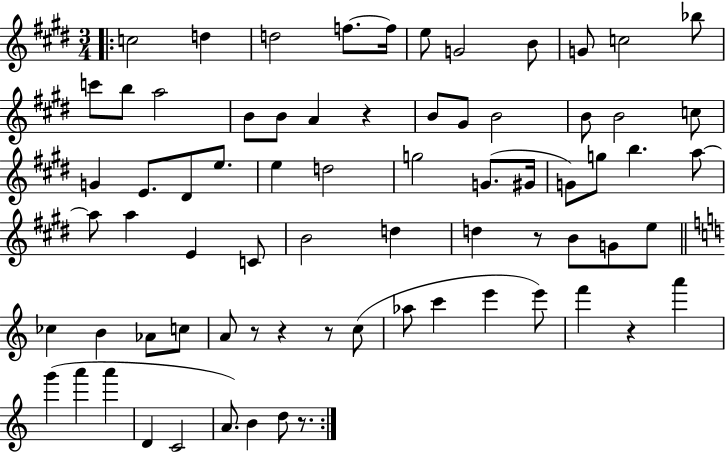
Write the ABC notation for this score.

X:1
T:
M:3/4
L:1/8
K:E
|: =c4 =d2 | =d4 =f3/2- =f/2 | e =G4 B | =G =c4 _b |
=c' b a4 | B B A2 z2 | B G B4 | B B4 =c |
=G2 E3/2 D e3/2 | e2 =d4 | =g4 (=G3/2 ^G/2 | =G) =g b3 a- |
a a2 E2 =C | B4 =d2 | =d2 z B =G e ||
K:Am
_c2 B2 _A =c | A z z2 z (c | _a c'2 e'2 e') | f'2 z2 a'2 |
(g'2 a'2 a'2 | D2 C4 | A3/2) B2 d z3/2 :|